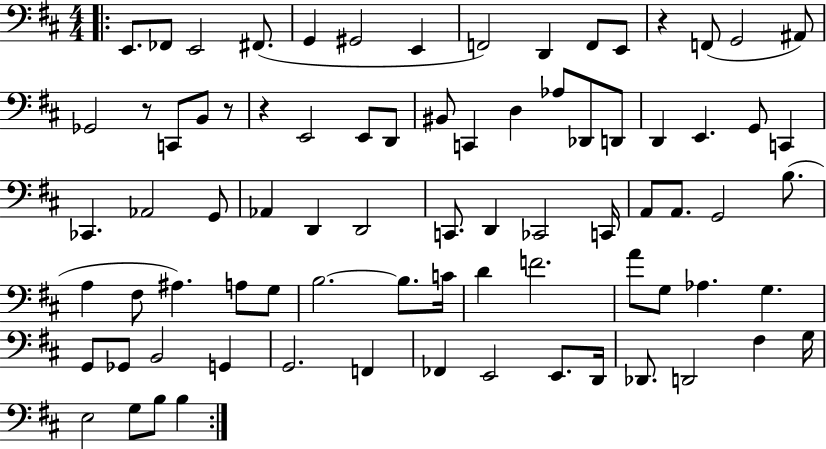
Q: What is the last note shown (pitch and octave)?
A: B3